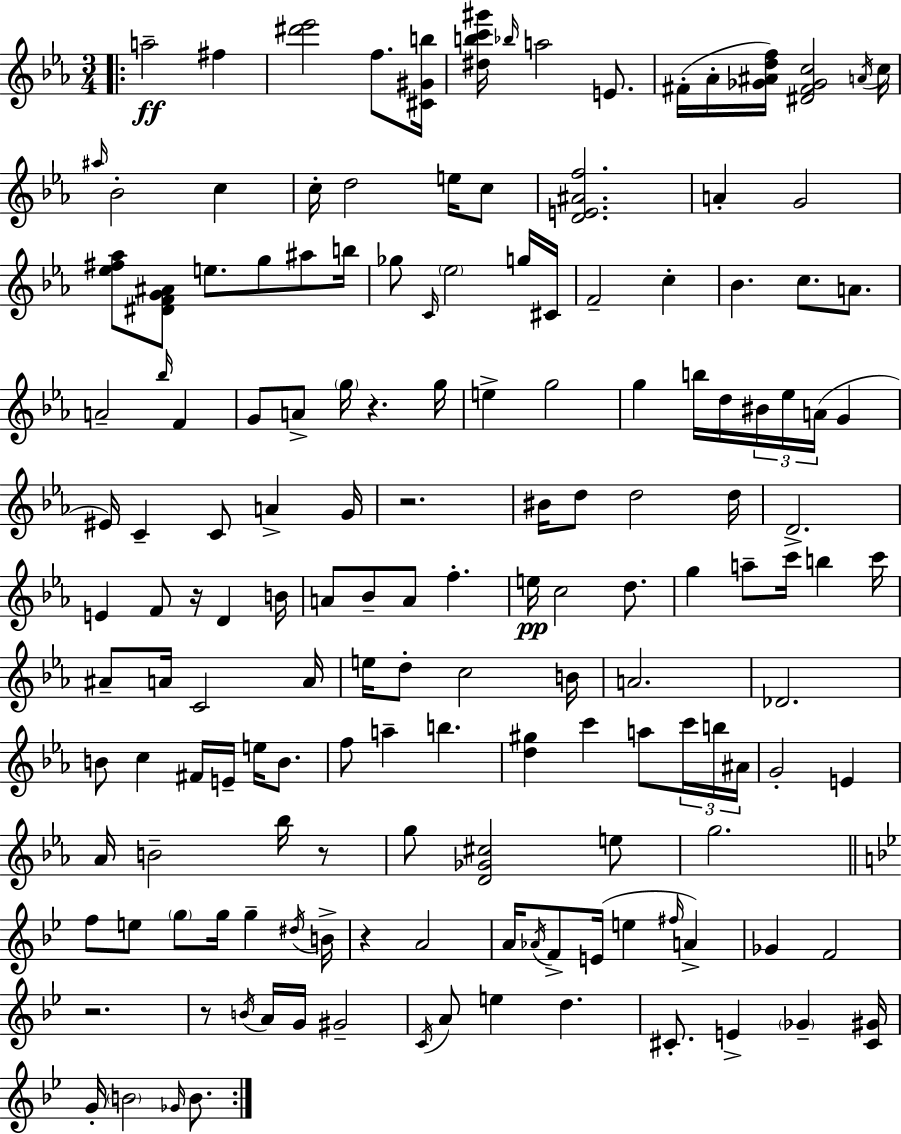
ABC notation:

X:1
T:
M:3/4
L:1/8
K:Cm
|: !ff!!tenuto!=a4 ^f2 | [^d'e']4 f3/2 [^C^G=b]/2 | [^d=bc'^g']/2 {_b/2} =a4 =E3/2 | (.^F/2 .A/2 [_G^Ad=f]/2) [^D^F_Gc]4 {/=A/2} c/2 |
{^a/2} .B4 c2 | .c/2 d4 =e/2 c | [D=E^Af]6 | .=A2 G4 |
[e^fa] [^D=FG^A] =e3/2 g ^a =b/2 | _g {C/2} e4 =g/2 ^C/2 | !tenuto!F4 .c2 | B3 c3/2 =A3/2 |
!tenuto!=A4 {b/2} F2 | G !accent!=A g/2 z3 g/2 | !accent!=e2 g4 | g2 =b/2 d/2 (3^B/2 e/2 (=A/2 G2 |
^E/2) !tenuto!C2 C !accent!=A2 G/2 | z6 | ^B/2 d d4 d/2 | !accent!D6 |
=E2 F z/2 D2 =B/2 | =A !tenuto!B =A .f3 | !pp!=e/2 c4 d3/2 | g2 !tenuto!=a c'/2 =b2 c'/2 |
!tenuto!^A =A/2 C4 =A/2 | =e/2 .d c4 =B/2 | =A6 | _D6 |
=B c2 ^F/2 !tenuto!=E/2 =e/2 =B3/2 | f !tenuto!=a2 =b3 | [d^g]2 c'2 =a (3c'/2 =b/2 ^A/2 | .G4 =E2 |
A/2 !tenuto!=B4 _b/2 z | g [D_G^c]4 =e | g6 ||
K:Gm
f =e g g/2 !tenuto!g2 {/^d/2} !accent!=B/2 | z2 A4 | A/2 {/_A/2} !accent!F (=E/2 =e2 {^f/2} !accent!=A2) | _G2 F4 |
z6 | z {/=B/2} A/2 G/2 !tenuto!^G4 | {/C/2} A =e2 d3 | .^C3/2 !accent!=E2 !tenuto!_G2 [^C^G]/2 |
.G/2 =B4 {_G/2} =B3/2 :|